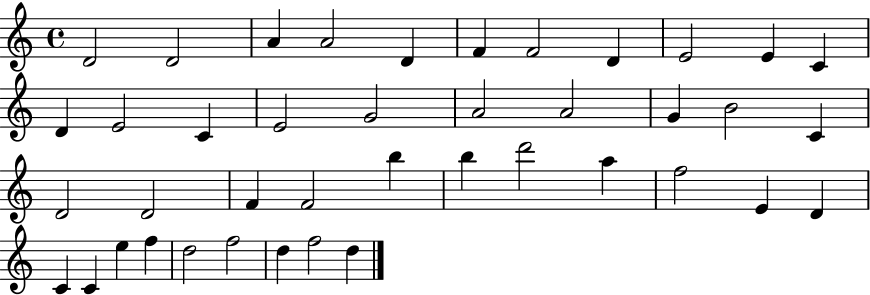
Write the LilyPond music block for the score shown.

{
  \clef treble
  \time 4/4
  \defaultTimeSignature
  \key c \major
  d'2 d'2 | a'4 a'2 d'4 | f'4 f'2 d'4 | e'2 e'4 c'4 | \break d'4 e'2 c'4 | e'2 g'2 | a'2 a'2 | g'4 b'2 c'4 | \break d'2 d'2 | f'4 f'2 b''4 | b''4 d'''2 a''4 | f''2 e'4 d'4 | \break c'4 c'4 e''4 f''4 | d''2 f''2 | d''4 f''2 d''4 | \bar "|."
}